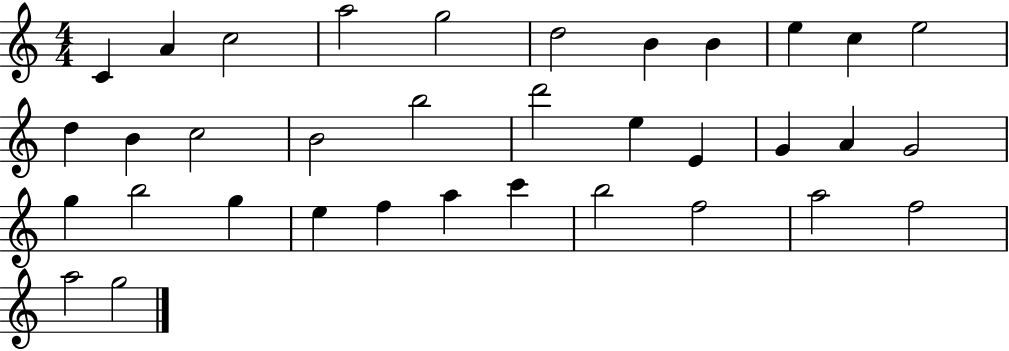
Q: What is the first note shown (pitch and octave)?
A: C4